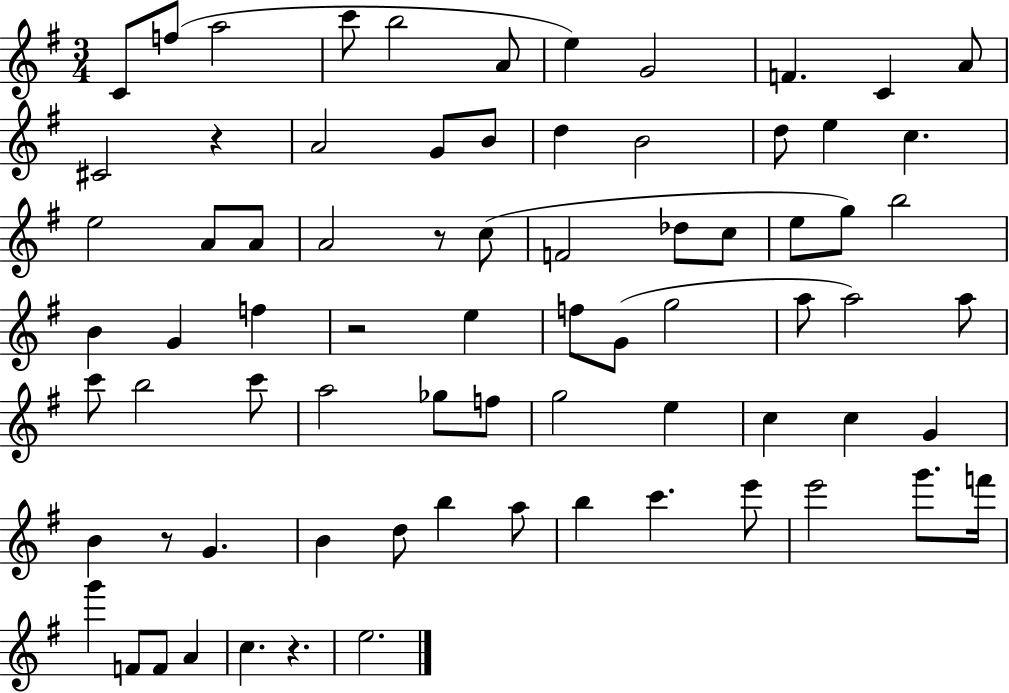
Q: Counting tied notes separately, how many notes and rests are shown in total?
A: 75